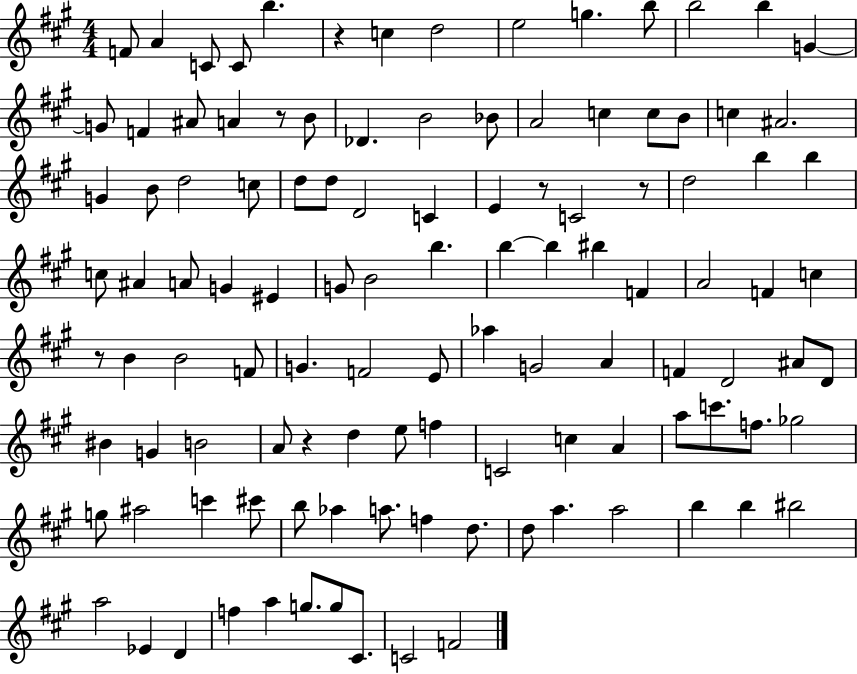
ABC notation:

X:1
T:
M:4/4
L:1/8
K:A
=F A2 =C =C b3 | z2 =c2 d4 | e4 =g3 b | b4 b2 =G2- |
=G =F2 ^A =A2 z B | _D3 B4 _B | A4 =c2 =c B | =c2 ^A6 |
=G2 B d4 =c | d d D4 =C2 | E2 z =C4 z | d4 b2 b2 |
=c ^A2 =A =G2 ^E2 | =G B4 b3 | b2- b2 ^b2 =F2 | A4 =F2 =c2 |
z B2 B4 =F | =G3 =F4 E | _a2 =G4 =A2 | =F2 D4 ^A D |
^B2 =G2 =B4 | A z2 d2 e =f2 | =C4 =c2 A2 | a =c'3/2 =f3/2 _g4 |
=g ^a4 =c'2 ^c' | b _a2 =a3/2 =f2 d3/2 | d a3 a4 | b2 b2 ^b4 |
a4 _E2 D2 | =f2 a2 =g3/2 =g C3/2 | =C4 =F4 |]